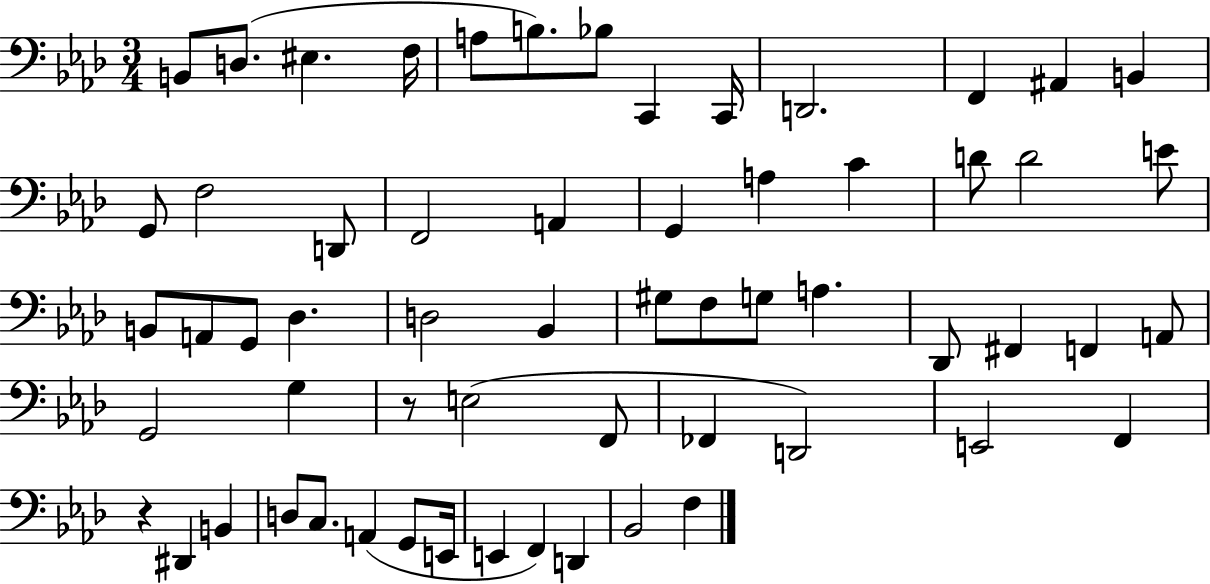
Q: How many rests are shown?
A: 2